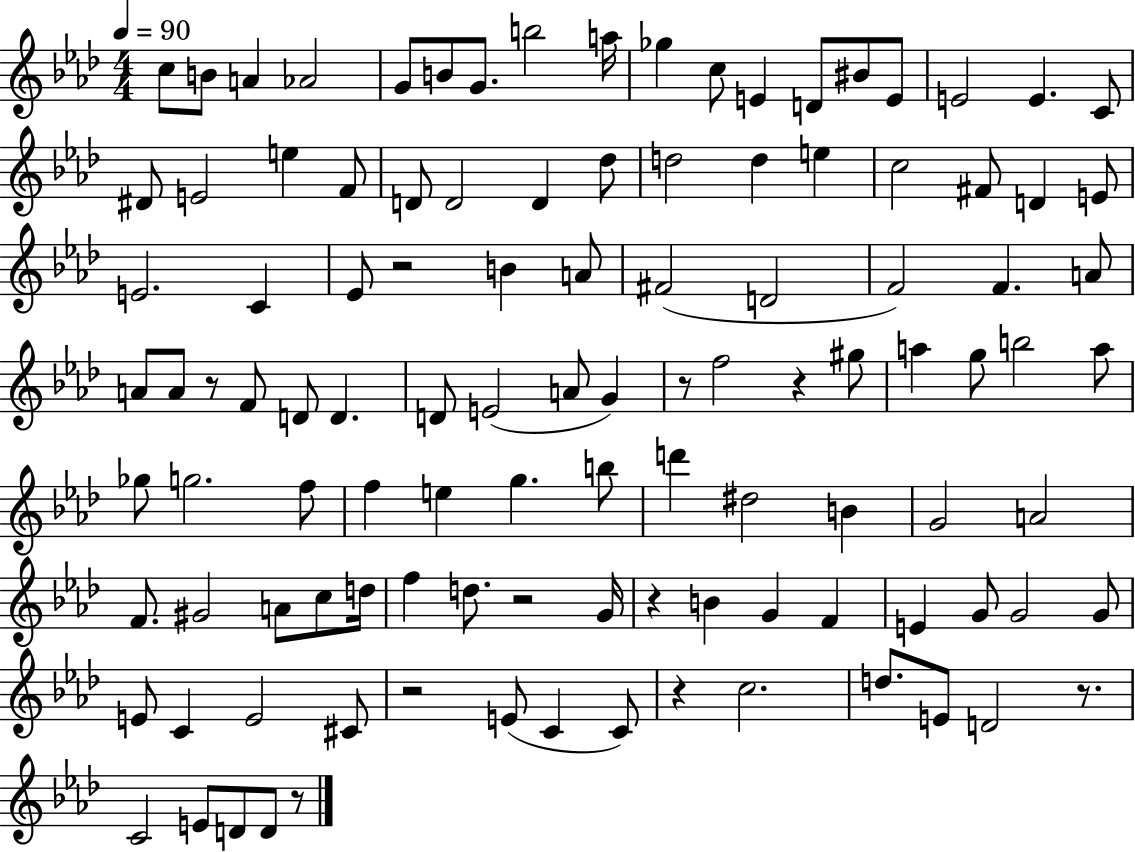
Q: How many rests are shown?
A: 10